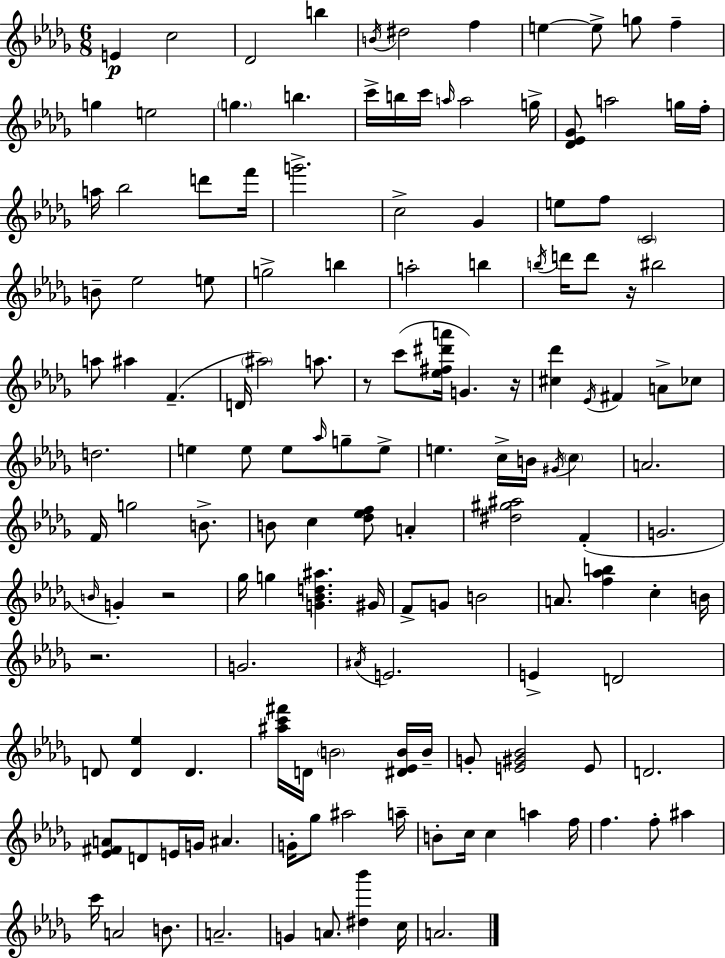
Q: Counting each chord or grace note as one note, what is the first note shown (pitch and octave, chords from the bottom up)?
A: E4